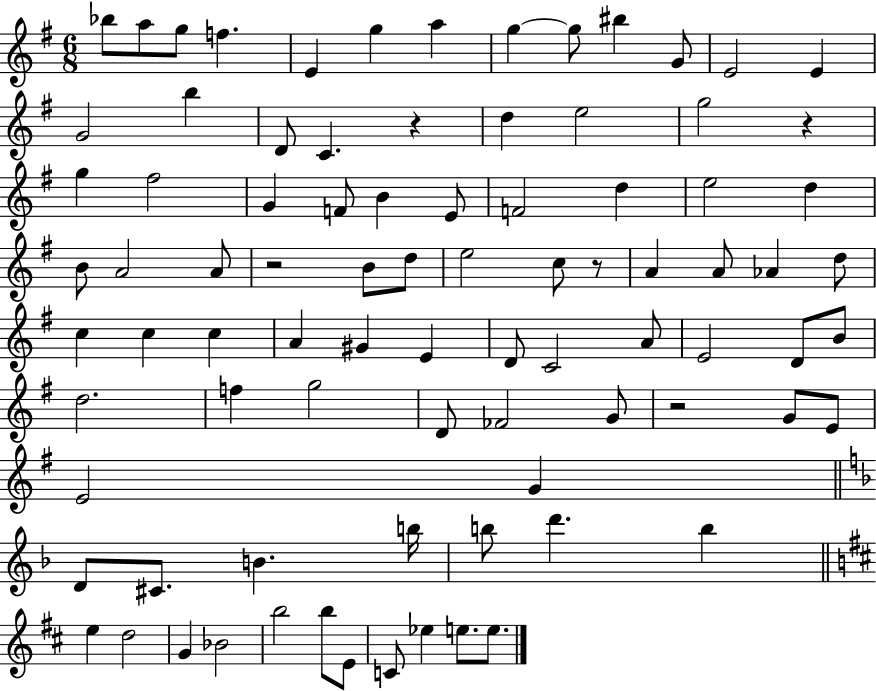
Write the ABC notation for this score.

X:1
T:
M:6/8
L:1/8
K:G
_b a g =f3 | E2 g2 a2 | g2- g ^b2 G | E4 E2 |
G4 b2 | D C3 z2 | d2 e4 | g4 z2 |
g2 f4 | G2 =F B2 E | =F4 d2 | e4 d2 |
B A4 A | z4 B d | e4 c z | A2 A _A2 d |
c2 c2 c2 | A2 ^G2 E2 | D C4 A | E4 D B |
d6 | =f2 g4 | D _F4 G | z4 G E |
E4 G2 ||
K:F
D ^C3/2 =B3 =b/2 | =b d'3 =b2 ||
K:Bm
e2 d4 | G2 _B4 | b4 b E | =C _e2 =e3/2 =e3/2 |]